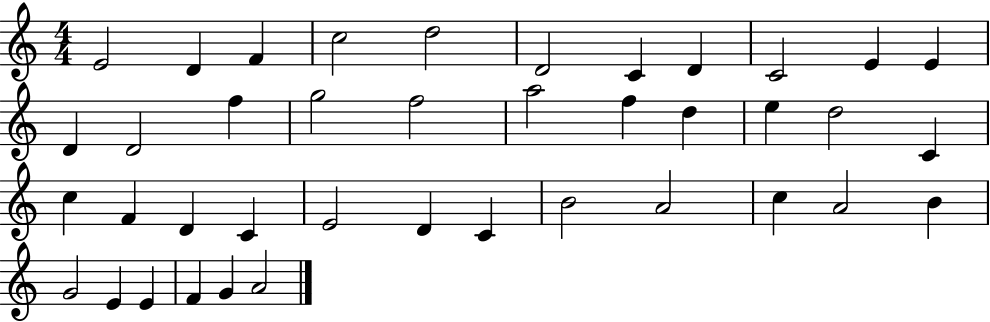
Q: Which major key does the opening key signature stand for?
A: C major